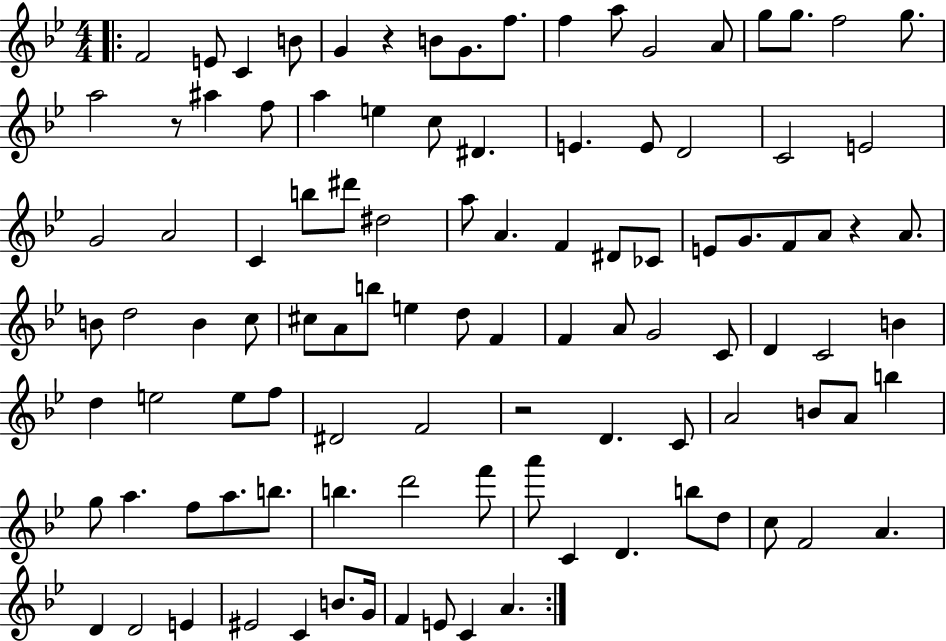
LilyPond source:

{
  \clef treble
  \numericTimeSignature
  \time 4/4
  \key bes \major
  \repeat volta 2 { \bar ".|:" f'2 e'8 c'4 b'8 | g'4 r4 b'8 g'8. f''8. | f''4 a''8 g'2 a'8 | g''8 g''8. f''2 g''8. | \break a''2 r8 ais''4 f''8 | a''4 e''4 c''8 dis'4. | e'4. e'8 d'2 | c'2 e'2 | \break g'2 a'2 | c'4 b''8 dis'''8 dis''2 | a''8 a'4. f'4 dis'8 ces'8 | e'8 g'8. f'8 a'8 r4 a'8. | \break b'8 d''2 b'4 c''8 | cis''8 a'8 b''8 e''4 d''8 f'4 | f'4 a'8 g'2 c'8 | d'4 c'2 b'4 | \break d''4 e''2 e''8 f''8 | dis'2 f'2 | r2 d'4. c'8 | a'2 b'8 a'8 b''4 | \break g''8 a''4. f''8 a''8. b''8. | b''4. d'''2 f'''8 | a'''8 c'4 d'4. b''8 d''8 | c''8 f'2 a'4. | \break d'4 d'2 e'4 | eis'2 c'4 b'8. g'16 | f'4 e'8 c'4 a'4. | }
}